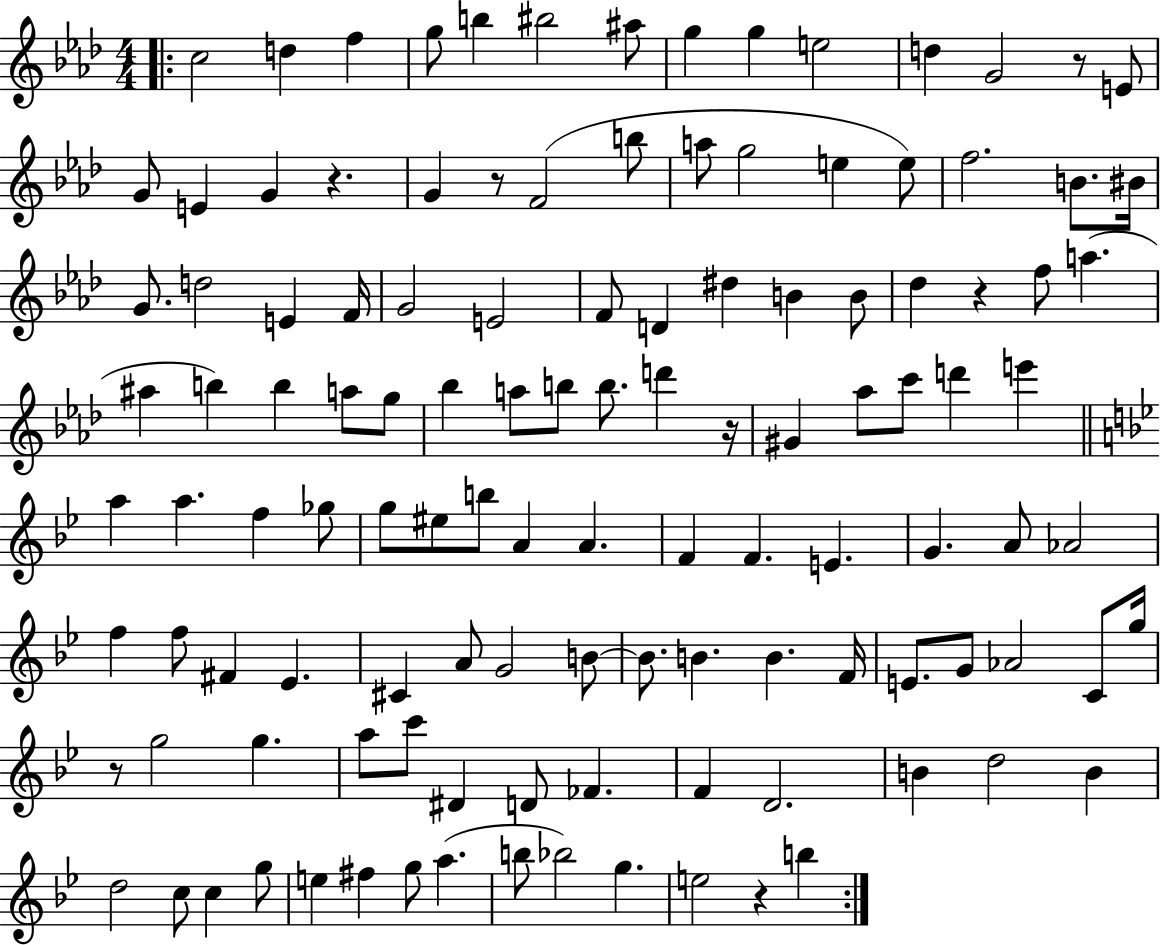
{
  \clef treble
  \numericTimeSignature
  \time 4/4
  \key aes \major
  \repeat volta 2 { \bar ".|:" c''2 d''4 f''4 | g''8 b''4 bis''2 ais''8 | g''4 g''4 e''2 | d''4 g'2 r8 e'8 | \break g'8 e'4 g'4 r4. | g'4 r8 f'2( b''8 | a''8 g''2 e''4 e''8) | f''2. b'8. bis'16 | \break g'8. d''2 e'4 f'16 | g'2 e'2 | f'8 d'4 dis''4 b'4 b'8 | des''4 r4 f''8 a''4.( | \break ais''4 b''4) b''4 a''8 g''8 | bes''4 a''8 b''8 b''8. d'''4 r16 | gis'4 aes''8 c'''8 d'''4 e'''4 | \bar "||" \break \key bes \major a''4 a''4. f''4 ges''8 | g''8 eis''8 b''8 a'4 a'4. | f'4 f'4. e'4. | g'4. a'8 aes'2 | \break f''4 f''8 fis'4 ees'4. | cis'4 a'8 g'2 b'8~ | b'8. b'4. b'4. f'16 | e'8. g'8 aes'2 c'8 g''16 | \break r8 g''2 g''4. | a''8 c'''8 dis'4 d'8 fes'4. | f'4 d'2. | b'4 d''2 b'4 | \break d''2 c''8 c''4 g''8 | e''4 fis''4 g''8 a''4.( | b''8 bes''2) g''4. | e''2 r4 b''4 | \break }
}